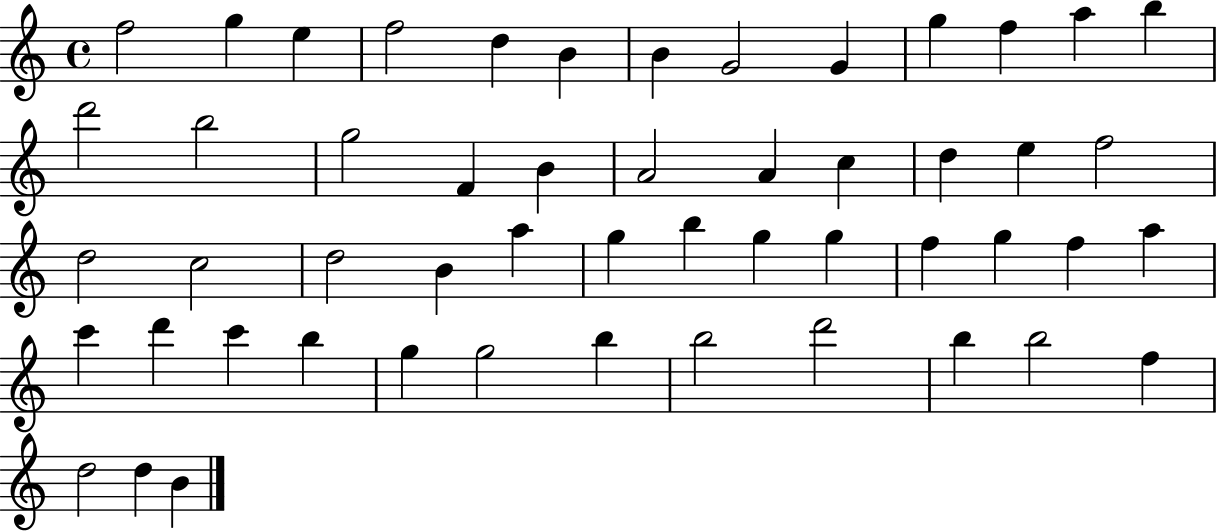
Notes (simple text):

F5/h G5/q E5/q F5/h D5/q B4/q B4/q G4/h G4/q G5/q F5/q A5/q B5/q D6/h B5/h G5/h F4/q B4/q A4/h A4/q C5/q D5/q E5/q F5/h D5/h C5/h D5/h B4/q A5/q G5/q B5/q G5/q G5/q F5/q G5/q F5/q A5/q C6/q D6/q C6/q B5/q G5/q G5/h B5/q B5/h D6/h B5/q B5/h F5/q D5/h D5/q B4/q